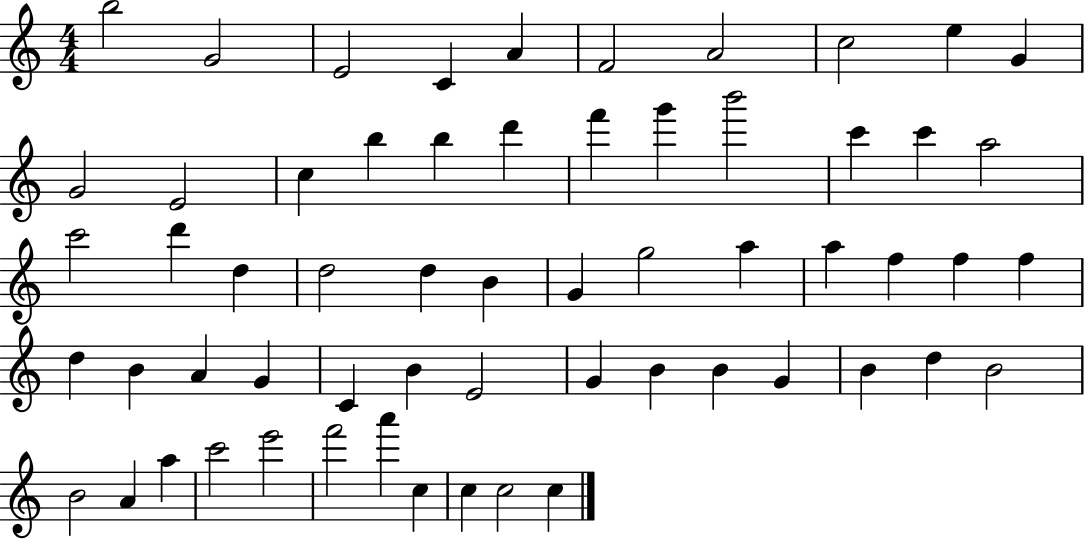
{
  \clef treble
  \numericTimeSignature
  \time 4/4
  \key c \major
  b''2 g'2 | e'2 c'4 a'4 | f'2 a'2 | c''2 e''4 g'4 | \break g'2 e'2 | c''4 b''4 b''4 d'''4 | f'''4 g'''4 b'''2 | c'''4 c'''4 a''2 | \break c'''2 d'''4 d''4 | d''2 d''4 b'4 | g'4 g''2 a''4 | a''4 f''4 f''4 f''4 | \break d''4 b'4 a'4 g'4 | c'4 b'4 e'2 | g'4 b'4 b'4 g'4 | b'4 d''4 b'2 | \break b'2 a'4 a''4 | c'''2 e'''2 | f'''2 a'''4 c''4 | c''4 c''2 c''4 | \break \bar "|."
}